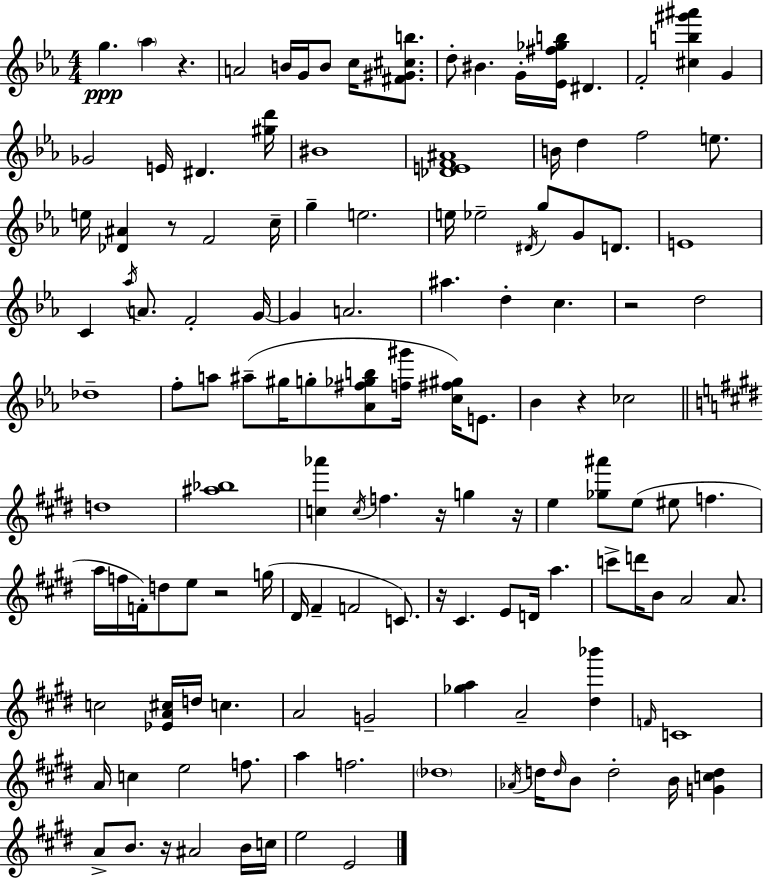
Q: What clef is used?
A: treble